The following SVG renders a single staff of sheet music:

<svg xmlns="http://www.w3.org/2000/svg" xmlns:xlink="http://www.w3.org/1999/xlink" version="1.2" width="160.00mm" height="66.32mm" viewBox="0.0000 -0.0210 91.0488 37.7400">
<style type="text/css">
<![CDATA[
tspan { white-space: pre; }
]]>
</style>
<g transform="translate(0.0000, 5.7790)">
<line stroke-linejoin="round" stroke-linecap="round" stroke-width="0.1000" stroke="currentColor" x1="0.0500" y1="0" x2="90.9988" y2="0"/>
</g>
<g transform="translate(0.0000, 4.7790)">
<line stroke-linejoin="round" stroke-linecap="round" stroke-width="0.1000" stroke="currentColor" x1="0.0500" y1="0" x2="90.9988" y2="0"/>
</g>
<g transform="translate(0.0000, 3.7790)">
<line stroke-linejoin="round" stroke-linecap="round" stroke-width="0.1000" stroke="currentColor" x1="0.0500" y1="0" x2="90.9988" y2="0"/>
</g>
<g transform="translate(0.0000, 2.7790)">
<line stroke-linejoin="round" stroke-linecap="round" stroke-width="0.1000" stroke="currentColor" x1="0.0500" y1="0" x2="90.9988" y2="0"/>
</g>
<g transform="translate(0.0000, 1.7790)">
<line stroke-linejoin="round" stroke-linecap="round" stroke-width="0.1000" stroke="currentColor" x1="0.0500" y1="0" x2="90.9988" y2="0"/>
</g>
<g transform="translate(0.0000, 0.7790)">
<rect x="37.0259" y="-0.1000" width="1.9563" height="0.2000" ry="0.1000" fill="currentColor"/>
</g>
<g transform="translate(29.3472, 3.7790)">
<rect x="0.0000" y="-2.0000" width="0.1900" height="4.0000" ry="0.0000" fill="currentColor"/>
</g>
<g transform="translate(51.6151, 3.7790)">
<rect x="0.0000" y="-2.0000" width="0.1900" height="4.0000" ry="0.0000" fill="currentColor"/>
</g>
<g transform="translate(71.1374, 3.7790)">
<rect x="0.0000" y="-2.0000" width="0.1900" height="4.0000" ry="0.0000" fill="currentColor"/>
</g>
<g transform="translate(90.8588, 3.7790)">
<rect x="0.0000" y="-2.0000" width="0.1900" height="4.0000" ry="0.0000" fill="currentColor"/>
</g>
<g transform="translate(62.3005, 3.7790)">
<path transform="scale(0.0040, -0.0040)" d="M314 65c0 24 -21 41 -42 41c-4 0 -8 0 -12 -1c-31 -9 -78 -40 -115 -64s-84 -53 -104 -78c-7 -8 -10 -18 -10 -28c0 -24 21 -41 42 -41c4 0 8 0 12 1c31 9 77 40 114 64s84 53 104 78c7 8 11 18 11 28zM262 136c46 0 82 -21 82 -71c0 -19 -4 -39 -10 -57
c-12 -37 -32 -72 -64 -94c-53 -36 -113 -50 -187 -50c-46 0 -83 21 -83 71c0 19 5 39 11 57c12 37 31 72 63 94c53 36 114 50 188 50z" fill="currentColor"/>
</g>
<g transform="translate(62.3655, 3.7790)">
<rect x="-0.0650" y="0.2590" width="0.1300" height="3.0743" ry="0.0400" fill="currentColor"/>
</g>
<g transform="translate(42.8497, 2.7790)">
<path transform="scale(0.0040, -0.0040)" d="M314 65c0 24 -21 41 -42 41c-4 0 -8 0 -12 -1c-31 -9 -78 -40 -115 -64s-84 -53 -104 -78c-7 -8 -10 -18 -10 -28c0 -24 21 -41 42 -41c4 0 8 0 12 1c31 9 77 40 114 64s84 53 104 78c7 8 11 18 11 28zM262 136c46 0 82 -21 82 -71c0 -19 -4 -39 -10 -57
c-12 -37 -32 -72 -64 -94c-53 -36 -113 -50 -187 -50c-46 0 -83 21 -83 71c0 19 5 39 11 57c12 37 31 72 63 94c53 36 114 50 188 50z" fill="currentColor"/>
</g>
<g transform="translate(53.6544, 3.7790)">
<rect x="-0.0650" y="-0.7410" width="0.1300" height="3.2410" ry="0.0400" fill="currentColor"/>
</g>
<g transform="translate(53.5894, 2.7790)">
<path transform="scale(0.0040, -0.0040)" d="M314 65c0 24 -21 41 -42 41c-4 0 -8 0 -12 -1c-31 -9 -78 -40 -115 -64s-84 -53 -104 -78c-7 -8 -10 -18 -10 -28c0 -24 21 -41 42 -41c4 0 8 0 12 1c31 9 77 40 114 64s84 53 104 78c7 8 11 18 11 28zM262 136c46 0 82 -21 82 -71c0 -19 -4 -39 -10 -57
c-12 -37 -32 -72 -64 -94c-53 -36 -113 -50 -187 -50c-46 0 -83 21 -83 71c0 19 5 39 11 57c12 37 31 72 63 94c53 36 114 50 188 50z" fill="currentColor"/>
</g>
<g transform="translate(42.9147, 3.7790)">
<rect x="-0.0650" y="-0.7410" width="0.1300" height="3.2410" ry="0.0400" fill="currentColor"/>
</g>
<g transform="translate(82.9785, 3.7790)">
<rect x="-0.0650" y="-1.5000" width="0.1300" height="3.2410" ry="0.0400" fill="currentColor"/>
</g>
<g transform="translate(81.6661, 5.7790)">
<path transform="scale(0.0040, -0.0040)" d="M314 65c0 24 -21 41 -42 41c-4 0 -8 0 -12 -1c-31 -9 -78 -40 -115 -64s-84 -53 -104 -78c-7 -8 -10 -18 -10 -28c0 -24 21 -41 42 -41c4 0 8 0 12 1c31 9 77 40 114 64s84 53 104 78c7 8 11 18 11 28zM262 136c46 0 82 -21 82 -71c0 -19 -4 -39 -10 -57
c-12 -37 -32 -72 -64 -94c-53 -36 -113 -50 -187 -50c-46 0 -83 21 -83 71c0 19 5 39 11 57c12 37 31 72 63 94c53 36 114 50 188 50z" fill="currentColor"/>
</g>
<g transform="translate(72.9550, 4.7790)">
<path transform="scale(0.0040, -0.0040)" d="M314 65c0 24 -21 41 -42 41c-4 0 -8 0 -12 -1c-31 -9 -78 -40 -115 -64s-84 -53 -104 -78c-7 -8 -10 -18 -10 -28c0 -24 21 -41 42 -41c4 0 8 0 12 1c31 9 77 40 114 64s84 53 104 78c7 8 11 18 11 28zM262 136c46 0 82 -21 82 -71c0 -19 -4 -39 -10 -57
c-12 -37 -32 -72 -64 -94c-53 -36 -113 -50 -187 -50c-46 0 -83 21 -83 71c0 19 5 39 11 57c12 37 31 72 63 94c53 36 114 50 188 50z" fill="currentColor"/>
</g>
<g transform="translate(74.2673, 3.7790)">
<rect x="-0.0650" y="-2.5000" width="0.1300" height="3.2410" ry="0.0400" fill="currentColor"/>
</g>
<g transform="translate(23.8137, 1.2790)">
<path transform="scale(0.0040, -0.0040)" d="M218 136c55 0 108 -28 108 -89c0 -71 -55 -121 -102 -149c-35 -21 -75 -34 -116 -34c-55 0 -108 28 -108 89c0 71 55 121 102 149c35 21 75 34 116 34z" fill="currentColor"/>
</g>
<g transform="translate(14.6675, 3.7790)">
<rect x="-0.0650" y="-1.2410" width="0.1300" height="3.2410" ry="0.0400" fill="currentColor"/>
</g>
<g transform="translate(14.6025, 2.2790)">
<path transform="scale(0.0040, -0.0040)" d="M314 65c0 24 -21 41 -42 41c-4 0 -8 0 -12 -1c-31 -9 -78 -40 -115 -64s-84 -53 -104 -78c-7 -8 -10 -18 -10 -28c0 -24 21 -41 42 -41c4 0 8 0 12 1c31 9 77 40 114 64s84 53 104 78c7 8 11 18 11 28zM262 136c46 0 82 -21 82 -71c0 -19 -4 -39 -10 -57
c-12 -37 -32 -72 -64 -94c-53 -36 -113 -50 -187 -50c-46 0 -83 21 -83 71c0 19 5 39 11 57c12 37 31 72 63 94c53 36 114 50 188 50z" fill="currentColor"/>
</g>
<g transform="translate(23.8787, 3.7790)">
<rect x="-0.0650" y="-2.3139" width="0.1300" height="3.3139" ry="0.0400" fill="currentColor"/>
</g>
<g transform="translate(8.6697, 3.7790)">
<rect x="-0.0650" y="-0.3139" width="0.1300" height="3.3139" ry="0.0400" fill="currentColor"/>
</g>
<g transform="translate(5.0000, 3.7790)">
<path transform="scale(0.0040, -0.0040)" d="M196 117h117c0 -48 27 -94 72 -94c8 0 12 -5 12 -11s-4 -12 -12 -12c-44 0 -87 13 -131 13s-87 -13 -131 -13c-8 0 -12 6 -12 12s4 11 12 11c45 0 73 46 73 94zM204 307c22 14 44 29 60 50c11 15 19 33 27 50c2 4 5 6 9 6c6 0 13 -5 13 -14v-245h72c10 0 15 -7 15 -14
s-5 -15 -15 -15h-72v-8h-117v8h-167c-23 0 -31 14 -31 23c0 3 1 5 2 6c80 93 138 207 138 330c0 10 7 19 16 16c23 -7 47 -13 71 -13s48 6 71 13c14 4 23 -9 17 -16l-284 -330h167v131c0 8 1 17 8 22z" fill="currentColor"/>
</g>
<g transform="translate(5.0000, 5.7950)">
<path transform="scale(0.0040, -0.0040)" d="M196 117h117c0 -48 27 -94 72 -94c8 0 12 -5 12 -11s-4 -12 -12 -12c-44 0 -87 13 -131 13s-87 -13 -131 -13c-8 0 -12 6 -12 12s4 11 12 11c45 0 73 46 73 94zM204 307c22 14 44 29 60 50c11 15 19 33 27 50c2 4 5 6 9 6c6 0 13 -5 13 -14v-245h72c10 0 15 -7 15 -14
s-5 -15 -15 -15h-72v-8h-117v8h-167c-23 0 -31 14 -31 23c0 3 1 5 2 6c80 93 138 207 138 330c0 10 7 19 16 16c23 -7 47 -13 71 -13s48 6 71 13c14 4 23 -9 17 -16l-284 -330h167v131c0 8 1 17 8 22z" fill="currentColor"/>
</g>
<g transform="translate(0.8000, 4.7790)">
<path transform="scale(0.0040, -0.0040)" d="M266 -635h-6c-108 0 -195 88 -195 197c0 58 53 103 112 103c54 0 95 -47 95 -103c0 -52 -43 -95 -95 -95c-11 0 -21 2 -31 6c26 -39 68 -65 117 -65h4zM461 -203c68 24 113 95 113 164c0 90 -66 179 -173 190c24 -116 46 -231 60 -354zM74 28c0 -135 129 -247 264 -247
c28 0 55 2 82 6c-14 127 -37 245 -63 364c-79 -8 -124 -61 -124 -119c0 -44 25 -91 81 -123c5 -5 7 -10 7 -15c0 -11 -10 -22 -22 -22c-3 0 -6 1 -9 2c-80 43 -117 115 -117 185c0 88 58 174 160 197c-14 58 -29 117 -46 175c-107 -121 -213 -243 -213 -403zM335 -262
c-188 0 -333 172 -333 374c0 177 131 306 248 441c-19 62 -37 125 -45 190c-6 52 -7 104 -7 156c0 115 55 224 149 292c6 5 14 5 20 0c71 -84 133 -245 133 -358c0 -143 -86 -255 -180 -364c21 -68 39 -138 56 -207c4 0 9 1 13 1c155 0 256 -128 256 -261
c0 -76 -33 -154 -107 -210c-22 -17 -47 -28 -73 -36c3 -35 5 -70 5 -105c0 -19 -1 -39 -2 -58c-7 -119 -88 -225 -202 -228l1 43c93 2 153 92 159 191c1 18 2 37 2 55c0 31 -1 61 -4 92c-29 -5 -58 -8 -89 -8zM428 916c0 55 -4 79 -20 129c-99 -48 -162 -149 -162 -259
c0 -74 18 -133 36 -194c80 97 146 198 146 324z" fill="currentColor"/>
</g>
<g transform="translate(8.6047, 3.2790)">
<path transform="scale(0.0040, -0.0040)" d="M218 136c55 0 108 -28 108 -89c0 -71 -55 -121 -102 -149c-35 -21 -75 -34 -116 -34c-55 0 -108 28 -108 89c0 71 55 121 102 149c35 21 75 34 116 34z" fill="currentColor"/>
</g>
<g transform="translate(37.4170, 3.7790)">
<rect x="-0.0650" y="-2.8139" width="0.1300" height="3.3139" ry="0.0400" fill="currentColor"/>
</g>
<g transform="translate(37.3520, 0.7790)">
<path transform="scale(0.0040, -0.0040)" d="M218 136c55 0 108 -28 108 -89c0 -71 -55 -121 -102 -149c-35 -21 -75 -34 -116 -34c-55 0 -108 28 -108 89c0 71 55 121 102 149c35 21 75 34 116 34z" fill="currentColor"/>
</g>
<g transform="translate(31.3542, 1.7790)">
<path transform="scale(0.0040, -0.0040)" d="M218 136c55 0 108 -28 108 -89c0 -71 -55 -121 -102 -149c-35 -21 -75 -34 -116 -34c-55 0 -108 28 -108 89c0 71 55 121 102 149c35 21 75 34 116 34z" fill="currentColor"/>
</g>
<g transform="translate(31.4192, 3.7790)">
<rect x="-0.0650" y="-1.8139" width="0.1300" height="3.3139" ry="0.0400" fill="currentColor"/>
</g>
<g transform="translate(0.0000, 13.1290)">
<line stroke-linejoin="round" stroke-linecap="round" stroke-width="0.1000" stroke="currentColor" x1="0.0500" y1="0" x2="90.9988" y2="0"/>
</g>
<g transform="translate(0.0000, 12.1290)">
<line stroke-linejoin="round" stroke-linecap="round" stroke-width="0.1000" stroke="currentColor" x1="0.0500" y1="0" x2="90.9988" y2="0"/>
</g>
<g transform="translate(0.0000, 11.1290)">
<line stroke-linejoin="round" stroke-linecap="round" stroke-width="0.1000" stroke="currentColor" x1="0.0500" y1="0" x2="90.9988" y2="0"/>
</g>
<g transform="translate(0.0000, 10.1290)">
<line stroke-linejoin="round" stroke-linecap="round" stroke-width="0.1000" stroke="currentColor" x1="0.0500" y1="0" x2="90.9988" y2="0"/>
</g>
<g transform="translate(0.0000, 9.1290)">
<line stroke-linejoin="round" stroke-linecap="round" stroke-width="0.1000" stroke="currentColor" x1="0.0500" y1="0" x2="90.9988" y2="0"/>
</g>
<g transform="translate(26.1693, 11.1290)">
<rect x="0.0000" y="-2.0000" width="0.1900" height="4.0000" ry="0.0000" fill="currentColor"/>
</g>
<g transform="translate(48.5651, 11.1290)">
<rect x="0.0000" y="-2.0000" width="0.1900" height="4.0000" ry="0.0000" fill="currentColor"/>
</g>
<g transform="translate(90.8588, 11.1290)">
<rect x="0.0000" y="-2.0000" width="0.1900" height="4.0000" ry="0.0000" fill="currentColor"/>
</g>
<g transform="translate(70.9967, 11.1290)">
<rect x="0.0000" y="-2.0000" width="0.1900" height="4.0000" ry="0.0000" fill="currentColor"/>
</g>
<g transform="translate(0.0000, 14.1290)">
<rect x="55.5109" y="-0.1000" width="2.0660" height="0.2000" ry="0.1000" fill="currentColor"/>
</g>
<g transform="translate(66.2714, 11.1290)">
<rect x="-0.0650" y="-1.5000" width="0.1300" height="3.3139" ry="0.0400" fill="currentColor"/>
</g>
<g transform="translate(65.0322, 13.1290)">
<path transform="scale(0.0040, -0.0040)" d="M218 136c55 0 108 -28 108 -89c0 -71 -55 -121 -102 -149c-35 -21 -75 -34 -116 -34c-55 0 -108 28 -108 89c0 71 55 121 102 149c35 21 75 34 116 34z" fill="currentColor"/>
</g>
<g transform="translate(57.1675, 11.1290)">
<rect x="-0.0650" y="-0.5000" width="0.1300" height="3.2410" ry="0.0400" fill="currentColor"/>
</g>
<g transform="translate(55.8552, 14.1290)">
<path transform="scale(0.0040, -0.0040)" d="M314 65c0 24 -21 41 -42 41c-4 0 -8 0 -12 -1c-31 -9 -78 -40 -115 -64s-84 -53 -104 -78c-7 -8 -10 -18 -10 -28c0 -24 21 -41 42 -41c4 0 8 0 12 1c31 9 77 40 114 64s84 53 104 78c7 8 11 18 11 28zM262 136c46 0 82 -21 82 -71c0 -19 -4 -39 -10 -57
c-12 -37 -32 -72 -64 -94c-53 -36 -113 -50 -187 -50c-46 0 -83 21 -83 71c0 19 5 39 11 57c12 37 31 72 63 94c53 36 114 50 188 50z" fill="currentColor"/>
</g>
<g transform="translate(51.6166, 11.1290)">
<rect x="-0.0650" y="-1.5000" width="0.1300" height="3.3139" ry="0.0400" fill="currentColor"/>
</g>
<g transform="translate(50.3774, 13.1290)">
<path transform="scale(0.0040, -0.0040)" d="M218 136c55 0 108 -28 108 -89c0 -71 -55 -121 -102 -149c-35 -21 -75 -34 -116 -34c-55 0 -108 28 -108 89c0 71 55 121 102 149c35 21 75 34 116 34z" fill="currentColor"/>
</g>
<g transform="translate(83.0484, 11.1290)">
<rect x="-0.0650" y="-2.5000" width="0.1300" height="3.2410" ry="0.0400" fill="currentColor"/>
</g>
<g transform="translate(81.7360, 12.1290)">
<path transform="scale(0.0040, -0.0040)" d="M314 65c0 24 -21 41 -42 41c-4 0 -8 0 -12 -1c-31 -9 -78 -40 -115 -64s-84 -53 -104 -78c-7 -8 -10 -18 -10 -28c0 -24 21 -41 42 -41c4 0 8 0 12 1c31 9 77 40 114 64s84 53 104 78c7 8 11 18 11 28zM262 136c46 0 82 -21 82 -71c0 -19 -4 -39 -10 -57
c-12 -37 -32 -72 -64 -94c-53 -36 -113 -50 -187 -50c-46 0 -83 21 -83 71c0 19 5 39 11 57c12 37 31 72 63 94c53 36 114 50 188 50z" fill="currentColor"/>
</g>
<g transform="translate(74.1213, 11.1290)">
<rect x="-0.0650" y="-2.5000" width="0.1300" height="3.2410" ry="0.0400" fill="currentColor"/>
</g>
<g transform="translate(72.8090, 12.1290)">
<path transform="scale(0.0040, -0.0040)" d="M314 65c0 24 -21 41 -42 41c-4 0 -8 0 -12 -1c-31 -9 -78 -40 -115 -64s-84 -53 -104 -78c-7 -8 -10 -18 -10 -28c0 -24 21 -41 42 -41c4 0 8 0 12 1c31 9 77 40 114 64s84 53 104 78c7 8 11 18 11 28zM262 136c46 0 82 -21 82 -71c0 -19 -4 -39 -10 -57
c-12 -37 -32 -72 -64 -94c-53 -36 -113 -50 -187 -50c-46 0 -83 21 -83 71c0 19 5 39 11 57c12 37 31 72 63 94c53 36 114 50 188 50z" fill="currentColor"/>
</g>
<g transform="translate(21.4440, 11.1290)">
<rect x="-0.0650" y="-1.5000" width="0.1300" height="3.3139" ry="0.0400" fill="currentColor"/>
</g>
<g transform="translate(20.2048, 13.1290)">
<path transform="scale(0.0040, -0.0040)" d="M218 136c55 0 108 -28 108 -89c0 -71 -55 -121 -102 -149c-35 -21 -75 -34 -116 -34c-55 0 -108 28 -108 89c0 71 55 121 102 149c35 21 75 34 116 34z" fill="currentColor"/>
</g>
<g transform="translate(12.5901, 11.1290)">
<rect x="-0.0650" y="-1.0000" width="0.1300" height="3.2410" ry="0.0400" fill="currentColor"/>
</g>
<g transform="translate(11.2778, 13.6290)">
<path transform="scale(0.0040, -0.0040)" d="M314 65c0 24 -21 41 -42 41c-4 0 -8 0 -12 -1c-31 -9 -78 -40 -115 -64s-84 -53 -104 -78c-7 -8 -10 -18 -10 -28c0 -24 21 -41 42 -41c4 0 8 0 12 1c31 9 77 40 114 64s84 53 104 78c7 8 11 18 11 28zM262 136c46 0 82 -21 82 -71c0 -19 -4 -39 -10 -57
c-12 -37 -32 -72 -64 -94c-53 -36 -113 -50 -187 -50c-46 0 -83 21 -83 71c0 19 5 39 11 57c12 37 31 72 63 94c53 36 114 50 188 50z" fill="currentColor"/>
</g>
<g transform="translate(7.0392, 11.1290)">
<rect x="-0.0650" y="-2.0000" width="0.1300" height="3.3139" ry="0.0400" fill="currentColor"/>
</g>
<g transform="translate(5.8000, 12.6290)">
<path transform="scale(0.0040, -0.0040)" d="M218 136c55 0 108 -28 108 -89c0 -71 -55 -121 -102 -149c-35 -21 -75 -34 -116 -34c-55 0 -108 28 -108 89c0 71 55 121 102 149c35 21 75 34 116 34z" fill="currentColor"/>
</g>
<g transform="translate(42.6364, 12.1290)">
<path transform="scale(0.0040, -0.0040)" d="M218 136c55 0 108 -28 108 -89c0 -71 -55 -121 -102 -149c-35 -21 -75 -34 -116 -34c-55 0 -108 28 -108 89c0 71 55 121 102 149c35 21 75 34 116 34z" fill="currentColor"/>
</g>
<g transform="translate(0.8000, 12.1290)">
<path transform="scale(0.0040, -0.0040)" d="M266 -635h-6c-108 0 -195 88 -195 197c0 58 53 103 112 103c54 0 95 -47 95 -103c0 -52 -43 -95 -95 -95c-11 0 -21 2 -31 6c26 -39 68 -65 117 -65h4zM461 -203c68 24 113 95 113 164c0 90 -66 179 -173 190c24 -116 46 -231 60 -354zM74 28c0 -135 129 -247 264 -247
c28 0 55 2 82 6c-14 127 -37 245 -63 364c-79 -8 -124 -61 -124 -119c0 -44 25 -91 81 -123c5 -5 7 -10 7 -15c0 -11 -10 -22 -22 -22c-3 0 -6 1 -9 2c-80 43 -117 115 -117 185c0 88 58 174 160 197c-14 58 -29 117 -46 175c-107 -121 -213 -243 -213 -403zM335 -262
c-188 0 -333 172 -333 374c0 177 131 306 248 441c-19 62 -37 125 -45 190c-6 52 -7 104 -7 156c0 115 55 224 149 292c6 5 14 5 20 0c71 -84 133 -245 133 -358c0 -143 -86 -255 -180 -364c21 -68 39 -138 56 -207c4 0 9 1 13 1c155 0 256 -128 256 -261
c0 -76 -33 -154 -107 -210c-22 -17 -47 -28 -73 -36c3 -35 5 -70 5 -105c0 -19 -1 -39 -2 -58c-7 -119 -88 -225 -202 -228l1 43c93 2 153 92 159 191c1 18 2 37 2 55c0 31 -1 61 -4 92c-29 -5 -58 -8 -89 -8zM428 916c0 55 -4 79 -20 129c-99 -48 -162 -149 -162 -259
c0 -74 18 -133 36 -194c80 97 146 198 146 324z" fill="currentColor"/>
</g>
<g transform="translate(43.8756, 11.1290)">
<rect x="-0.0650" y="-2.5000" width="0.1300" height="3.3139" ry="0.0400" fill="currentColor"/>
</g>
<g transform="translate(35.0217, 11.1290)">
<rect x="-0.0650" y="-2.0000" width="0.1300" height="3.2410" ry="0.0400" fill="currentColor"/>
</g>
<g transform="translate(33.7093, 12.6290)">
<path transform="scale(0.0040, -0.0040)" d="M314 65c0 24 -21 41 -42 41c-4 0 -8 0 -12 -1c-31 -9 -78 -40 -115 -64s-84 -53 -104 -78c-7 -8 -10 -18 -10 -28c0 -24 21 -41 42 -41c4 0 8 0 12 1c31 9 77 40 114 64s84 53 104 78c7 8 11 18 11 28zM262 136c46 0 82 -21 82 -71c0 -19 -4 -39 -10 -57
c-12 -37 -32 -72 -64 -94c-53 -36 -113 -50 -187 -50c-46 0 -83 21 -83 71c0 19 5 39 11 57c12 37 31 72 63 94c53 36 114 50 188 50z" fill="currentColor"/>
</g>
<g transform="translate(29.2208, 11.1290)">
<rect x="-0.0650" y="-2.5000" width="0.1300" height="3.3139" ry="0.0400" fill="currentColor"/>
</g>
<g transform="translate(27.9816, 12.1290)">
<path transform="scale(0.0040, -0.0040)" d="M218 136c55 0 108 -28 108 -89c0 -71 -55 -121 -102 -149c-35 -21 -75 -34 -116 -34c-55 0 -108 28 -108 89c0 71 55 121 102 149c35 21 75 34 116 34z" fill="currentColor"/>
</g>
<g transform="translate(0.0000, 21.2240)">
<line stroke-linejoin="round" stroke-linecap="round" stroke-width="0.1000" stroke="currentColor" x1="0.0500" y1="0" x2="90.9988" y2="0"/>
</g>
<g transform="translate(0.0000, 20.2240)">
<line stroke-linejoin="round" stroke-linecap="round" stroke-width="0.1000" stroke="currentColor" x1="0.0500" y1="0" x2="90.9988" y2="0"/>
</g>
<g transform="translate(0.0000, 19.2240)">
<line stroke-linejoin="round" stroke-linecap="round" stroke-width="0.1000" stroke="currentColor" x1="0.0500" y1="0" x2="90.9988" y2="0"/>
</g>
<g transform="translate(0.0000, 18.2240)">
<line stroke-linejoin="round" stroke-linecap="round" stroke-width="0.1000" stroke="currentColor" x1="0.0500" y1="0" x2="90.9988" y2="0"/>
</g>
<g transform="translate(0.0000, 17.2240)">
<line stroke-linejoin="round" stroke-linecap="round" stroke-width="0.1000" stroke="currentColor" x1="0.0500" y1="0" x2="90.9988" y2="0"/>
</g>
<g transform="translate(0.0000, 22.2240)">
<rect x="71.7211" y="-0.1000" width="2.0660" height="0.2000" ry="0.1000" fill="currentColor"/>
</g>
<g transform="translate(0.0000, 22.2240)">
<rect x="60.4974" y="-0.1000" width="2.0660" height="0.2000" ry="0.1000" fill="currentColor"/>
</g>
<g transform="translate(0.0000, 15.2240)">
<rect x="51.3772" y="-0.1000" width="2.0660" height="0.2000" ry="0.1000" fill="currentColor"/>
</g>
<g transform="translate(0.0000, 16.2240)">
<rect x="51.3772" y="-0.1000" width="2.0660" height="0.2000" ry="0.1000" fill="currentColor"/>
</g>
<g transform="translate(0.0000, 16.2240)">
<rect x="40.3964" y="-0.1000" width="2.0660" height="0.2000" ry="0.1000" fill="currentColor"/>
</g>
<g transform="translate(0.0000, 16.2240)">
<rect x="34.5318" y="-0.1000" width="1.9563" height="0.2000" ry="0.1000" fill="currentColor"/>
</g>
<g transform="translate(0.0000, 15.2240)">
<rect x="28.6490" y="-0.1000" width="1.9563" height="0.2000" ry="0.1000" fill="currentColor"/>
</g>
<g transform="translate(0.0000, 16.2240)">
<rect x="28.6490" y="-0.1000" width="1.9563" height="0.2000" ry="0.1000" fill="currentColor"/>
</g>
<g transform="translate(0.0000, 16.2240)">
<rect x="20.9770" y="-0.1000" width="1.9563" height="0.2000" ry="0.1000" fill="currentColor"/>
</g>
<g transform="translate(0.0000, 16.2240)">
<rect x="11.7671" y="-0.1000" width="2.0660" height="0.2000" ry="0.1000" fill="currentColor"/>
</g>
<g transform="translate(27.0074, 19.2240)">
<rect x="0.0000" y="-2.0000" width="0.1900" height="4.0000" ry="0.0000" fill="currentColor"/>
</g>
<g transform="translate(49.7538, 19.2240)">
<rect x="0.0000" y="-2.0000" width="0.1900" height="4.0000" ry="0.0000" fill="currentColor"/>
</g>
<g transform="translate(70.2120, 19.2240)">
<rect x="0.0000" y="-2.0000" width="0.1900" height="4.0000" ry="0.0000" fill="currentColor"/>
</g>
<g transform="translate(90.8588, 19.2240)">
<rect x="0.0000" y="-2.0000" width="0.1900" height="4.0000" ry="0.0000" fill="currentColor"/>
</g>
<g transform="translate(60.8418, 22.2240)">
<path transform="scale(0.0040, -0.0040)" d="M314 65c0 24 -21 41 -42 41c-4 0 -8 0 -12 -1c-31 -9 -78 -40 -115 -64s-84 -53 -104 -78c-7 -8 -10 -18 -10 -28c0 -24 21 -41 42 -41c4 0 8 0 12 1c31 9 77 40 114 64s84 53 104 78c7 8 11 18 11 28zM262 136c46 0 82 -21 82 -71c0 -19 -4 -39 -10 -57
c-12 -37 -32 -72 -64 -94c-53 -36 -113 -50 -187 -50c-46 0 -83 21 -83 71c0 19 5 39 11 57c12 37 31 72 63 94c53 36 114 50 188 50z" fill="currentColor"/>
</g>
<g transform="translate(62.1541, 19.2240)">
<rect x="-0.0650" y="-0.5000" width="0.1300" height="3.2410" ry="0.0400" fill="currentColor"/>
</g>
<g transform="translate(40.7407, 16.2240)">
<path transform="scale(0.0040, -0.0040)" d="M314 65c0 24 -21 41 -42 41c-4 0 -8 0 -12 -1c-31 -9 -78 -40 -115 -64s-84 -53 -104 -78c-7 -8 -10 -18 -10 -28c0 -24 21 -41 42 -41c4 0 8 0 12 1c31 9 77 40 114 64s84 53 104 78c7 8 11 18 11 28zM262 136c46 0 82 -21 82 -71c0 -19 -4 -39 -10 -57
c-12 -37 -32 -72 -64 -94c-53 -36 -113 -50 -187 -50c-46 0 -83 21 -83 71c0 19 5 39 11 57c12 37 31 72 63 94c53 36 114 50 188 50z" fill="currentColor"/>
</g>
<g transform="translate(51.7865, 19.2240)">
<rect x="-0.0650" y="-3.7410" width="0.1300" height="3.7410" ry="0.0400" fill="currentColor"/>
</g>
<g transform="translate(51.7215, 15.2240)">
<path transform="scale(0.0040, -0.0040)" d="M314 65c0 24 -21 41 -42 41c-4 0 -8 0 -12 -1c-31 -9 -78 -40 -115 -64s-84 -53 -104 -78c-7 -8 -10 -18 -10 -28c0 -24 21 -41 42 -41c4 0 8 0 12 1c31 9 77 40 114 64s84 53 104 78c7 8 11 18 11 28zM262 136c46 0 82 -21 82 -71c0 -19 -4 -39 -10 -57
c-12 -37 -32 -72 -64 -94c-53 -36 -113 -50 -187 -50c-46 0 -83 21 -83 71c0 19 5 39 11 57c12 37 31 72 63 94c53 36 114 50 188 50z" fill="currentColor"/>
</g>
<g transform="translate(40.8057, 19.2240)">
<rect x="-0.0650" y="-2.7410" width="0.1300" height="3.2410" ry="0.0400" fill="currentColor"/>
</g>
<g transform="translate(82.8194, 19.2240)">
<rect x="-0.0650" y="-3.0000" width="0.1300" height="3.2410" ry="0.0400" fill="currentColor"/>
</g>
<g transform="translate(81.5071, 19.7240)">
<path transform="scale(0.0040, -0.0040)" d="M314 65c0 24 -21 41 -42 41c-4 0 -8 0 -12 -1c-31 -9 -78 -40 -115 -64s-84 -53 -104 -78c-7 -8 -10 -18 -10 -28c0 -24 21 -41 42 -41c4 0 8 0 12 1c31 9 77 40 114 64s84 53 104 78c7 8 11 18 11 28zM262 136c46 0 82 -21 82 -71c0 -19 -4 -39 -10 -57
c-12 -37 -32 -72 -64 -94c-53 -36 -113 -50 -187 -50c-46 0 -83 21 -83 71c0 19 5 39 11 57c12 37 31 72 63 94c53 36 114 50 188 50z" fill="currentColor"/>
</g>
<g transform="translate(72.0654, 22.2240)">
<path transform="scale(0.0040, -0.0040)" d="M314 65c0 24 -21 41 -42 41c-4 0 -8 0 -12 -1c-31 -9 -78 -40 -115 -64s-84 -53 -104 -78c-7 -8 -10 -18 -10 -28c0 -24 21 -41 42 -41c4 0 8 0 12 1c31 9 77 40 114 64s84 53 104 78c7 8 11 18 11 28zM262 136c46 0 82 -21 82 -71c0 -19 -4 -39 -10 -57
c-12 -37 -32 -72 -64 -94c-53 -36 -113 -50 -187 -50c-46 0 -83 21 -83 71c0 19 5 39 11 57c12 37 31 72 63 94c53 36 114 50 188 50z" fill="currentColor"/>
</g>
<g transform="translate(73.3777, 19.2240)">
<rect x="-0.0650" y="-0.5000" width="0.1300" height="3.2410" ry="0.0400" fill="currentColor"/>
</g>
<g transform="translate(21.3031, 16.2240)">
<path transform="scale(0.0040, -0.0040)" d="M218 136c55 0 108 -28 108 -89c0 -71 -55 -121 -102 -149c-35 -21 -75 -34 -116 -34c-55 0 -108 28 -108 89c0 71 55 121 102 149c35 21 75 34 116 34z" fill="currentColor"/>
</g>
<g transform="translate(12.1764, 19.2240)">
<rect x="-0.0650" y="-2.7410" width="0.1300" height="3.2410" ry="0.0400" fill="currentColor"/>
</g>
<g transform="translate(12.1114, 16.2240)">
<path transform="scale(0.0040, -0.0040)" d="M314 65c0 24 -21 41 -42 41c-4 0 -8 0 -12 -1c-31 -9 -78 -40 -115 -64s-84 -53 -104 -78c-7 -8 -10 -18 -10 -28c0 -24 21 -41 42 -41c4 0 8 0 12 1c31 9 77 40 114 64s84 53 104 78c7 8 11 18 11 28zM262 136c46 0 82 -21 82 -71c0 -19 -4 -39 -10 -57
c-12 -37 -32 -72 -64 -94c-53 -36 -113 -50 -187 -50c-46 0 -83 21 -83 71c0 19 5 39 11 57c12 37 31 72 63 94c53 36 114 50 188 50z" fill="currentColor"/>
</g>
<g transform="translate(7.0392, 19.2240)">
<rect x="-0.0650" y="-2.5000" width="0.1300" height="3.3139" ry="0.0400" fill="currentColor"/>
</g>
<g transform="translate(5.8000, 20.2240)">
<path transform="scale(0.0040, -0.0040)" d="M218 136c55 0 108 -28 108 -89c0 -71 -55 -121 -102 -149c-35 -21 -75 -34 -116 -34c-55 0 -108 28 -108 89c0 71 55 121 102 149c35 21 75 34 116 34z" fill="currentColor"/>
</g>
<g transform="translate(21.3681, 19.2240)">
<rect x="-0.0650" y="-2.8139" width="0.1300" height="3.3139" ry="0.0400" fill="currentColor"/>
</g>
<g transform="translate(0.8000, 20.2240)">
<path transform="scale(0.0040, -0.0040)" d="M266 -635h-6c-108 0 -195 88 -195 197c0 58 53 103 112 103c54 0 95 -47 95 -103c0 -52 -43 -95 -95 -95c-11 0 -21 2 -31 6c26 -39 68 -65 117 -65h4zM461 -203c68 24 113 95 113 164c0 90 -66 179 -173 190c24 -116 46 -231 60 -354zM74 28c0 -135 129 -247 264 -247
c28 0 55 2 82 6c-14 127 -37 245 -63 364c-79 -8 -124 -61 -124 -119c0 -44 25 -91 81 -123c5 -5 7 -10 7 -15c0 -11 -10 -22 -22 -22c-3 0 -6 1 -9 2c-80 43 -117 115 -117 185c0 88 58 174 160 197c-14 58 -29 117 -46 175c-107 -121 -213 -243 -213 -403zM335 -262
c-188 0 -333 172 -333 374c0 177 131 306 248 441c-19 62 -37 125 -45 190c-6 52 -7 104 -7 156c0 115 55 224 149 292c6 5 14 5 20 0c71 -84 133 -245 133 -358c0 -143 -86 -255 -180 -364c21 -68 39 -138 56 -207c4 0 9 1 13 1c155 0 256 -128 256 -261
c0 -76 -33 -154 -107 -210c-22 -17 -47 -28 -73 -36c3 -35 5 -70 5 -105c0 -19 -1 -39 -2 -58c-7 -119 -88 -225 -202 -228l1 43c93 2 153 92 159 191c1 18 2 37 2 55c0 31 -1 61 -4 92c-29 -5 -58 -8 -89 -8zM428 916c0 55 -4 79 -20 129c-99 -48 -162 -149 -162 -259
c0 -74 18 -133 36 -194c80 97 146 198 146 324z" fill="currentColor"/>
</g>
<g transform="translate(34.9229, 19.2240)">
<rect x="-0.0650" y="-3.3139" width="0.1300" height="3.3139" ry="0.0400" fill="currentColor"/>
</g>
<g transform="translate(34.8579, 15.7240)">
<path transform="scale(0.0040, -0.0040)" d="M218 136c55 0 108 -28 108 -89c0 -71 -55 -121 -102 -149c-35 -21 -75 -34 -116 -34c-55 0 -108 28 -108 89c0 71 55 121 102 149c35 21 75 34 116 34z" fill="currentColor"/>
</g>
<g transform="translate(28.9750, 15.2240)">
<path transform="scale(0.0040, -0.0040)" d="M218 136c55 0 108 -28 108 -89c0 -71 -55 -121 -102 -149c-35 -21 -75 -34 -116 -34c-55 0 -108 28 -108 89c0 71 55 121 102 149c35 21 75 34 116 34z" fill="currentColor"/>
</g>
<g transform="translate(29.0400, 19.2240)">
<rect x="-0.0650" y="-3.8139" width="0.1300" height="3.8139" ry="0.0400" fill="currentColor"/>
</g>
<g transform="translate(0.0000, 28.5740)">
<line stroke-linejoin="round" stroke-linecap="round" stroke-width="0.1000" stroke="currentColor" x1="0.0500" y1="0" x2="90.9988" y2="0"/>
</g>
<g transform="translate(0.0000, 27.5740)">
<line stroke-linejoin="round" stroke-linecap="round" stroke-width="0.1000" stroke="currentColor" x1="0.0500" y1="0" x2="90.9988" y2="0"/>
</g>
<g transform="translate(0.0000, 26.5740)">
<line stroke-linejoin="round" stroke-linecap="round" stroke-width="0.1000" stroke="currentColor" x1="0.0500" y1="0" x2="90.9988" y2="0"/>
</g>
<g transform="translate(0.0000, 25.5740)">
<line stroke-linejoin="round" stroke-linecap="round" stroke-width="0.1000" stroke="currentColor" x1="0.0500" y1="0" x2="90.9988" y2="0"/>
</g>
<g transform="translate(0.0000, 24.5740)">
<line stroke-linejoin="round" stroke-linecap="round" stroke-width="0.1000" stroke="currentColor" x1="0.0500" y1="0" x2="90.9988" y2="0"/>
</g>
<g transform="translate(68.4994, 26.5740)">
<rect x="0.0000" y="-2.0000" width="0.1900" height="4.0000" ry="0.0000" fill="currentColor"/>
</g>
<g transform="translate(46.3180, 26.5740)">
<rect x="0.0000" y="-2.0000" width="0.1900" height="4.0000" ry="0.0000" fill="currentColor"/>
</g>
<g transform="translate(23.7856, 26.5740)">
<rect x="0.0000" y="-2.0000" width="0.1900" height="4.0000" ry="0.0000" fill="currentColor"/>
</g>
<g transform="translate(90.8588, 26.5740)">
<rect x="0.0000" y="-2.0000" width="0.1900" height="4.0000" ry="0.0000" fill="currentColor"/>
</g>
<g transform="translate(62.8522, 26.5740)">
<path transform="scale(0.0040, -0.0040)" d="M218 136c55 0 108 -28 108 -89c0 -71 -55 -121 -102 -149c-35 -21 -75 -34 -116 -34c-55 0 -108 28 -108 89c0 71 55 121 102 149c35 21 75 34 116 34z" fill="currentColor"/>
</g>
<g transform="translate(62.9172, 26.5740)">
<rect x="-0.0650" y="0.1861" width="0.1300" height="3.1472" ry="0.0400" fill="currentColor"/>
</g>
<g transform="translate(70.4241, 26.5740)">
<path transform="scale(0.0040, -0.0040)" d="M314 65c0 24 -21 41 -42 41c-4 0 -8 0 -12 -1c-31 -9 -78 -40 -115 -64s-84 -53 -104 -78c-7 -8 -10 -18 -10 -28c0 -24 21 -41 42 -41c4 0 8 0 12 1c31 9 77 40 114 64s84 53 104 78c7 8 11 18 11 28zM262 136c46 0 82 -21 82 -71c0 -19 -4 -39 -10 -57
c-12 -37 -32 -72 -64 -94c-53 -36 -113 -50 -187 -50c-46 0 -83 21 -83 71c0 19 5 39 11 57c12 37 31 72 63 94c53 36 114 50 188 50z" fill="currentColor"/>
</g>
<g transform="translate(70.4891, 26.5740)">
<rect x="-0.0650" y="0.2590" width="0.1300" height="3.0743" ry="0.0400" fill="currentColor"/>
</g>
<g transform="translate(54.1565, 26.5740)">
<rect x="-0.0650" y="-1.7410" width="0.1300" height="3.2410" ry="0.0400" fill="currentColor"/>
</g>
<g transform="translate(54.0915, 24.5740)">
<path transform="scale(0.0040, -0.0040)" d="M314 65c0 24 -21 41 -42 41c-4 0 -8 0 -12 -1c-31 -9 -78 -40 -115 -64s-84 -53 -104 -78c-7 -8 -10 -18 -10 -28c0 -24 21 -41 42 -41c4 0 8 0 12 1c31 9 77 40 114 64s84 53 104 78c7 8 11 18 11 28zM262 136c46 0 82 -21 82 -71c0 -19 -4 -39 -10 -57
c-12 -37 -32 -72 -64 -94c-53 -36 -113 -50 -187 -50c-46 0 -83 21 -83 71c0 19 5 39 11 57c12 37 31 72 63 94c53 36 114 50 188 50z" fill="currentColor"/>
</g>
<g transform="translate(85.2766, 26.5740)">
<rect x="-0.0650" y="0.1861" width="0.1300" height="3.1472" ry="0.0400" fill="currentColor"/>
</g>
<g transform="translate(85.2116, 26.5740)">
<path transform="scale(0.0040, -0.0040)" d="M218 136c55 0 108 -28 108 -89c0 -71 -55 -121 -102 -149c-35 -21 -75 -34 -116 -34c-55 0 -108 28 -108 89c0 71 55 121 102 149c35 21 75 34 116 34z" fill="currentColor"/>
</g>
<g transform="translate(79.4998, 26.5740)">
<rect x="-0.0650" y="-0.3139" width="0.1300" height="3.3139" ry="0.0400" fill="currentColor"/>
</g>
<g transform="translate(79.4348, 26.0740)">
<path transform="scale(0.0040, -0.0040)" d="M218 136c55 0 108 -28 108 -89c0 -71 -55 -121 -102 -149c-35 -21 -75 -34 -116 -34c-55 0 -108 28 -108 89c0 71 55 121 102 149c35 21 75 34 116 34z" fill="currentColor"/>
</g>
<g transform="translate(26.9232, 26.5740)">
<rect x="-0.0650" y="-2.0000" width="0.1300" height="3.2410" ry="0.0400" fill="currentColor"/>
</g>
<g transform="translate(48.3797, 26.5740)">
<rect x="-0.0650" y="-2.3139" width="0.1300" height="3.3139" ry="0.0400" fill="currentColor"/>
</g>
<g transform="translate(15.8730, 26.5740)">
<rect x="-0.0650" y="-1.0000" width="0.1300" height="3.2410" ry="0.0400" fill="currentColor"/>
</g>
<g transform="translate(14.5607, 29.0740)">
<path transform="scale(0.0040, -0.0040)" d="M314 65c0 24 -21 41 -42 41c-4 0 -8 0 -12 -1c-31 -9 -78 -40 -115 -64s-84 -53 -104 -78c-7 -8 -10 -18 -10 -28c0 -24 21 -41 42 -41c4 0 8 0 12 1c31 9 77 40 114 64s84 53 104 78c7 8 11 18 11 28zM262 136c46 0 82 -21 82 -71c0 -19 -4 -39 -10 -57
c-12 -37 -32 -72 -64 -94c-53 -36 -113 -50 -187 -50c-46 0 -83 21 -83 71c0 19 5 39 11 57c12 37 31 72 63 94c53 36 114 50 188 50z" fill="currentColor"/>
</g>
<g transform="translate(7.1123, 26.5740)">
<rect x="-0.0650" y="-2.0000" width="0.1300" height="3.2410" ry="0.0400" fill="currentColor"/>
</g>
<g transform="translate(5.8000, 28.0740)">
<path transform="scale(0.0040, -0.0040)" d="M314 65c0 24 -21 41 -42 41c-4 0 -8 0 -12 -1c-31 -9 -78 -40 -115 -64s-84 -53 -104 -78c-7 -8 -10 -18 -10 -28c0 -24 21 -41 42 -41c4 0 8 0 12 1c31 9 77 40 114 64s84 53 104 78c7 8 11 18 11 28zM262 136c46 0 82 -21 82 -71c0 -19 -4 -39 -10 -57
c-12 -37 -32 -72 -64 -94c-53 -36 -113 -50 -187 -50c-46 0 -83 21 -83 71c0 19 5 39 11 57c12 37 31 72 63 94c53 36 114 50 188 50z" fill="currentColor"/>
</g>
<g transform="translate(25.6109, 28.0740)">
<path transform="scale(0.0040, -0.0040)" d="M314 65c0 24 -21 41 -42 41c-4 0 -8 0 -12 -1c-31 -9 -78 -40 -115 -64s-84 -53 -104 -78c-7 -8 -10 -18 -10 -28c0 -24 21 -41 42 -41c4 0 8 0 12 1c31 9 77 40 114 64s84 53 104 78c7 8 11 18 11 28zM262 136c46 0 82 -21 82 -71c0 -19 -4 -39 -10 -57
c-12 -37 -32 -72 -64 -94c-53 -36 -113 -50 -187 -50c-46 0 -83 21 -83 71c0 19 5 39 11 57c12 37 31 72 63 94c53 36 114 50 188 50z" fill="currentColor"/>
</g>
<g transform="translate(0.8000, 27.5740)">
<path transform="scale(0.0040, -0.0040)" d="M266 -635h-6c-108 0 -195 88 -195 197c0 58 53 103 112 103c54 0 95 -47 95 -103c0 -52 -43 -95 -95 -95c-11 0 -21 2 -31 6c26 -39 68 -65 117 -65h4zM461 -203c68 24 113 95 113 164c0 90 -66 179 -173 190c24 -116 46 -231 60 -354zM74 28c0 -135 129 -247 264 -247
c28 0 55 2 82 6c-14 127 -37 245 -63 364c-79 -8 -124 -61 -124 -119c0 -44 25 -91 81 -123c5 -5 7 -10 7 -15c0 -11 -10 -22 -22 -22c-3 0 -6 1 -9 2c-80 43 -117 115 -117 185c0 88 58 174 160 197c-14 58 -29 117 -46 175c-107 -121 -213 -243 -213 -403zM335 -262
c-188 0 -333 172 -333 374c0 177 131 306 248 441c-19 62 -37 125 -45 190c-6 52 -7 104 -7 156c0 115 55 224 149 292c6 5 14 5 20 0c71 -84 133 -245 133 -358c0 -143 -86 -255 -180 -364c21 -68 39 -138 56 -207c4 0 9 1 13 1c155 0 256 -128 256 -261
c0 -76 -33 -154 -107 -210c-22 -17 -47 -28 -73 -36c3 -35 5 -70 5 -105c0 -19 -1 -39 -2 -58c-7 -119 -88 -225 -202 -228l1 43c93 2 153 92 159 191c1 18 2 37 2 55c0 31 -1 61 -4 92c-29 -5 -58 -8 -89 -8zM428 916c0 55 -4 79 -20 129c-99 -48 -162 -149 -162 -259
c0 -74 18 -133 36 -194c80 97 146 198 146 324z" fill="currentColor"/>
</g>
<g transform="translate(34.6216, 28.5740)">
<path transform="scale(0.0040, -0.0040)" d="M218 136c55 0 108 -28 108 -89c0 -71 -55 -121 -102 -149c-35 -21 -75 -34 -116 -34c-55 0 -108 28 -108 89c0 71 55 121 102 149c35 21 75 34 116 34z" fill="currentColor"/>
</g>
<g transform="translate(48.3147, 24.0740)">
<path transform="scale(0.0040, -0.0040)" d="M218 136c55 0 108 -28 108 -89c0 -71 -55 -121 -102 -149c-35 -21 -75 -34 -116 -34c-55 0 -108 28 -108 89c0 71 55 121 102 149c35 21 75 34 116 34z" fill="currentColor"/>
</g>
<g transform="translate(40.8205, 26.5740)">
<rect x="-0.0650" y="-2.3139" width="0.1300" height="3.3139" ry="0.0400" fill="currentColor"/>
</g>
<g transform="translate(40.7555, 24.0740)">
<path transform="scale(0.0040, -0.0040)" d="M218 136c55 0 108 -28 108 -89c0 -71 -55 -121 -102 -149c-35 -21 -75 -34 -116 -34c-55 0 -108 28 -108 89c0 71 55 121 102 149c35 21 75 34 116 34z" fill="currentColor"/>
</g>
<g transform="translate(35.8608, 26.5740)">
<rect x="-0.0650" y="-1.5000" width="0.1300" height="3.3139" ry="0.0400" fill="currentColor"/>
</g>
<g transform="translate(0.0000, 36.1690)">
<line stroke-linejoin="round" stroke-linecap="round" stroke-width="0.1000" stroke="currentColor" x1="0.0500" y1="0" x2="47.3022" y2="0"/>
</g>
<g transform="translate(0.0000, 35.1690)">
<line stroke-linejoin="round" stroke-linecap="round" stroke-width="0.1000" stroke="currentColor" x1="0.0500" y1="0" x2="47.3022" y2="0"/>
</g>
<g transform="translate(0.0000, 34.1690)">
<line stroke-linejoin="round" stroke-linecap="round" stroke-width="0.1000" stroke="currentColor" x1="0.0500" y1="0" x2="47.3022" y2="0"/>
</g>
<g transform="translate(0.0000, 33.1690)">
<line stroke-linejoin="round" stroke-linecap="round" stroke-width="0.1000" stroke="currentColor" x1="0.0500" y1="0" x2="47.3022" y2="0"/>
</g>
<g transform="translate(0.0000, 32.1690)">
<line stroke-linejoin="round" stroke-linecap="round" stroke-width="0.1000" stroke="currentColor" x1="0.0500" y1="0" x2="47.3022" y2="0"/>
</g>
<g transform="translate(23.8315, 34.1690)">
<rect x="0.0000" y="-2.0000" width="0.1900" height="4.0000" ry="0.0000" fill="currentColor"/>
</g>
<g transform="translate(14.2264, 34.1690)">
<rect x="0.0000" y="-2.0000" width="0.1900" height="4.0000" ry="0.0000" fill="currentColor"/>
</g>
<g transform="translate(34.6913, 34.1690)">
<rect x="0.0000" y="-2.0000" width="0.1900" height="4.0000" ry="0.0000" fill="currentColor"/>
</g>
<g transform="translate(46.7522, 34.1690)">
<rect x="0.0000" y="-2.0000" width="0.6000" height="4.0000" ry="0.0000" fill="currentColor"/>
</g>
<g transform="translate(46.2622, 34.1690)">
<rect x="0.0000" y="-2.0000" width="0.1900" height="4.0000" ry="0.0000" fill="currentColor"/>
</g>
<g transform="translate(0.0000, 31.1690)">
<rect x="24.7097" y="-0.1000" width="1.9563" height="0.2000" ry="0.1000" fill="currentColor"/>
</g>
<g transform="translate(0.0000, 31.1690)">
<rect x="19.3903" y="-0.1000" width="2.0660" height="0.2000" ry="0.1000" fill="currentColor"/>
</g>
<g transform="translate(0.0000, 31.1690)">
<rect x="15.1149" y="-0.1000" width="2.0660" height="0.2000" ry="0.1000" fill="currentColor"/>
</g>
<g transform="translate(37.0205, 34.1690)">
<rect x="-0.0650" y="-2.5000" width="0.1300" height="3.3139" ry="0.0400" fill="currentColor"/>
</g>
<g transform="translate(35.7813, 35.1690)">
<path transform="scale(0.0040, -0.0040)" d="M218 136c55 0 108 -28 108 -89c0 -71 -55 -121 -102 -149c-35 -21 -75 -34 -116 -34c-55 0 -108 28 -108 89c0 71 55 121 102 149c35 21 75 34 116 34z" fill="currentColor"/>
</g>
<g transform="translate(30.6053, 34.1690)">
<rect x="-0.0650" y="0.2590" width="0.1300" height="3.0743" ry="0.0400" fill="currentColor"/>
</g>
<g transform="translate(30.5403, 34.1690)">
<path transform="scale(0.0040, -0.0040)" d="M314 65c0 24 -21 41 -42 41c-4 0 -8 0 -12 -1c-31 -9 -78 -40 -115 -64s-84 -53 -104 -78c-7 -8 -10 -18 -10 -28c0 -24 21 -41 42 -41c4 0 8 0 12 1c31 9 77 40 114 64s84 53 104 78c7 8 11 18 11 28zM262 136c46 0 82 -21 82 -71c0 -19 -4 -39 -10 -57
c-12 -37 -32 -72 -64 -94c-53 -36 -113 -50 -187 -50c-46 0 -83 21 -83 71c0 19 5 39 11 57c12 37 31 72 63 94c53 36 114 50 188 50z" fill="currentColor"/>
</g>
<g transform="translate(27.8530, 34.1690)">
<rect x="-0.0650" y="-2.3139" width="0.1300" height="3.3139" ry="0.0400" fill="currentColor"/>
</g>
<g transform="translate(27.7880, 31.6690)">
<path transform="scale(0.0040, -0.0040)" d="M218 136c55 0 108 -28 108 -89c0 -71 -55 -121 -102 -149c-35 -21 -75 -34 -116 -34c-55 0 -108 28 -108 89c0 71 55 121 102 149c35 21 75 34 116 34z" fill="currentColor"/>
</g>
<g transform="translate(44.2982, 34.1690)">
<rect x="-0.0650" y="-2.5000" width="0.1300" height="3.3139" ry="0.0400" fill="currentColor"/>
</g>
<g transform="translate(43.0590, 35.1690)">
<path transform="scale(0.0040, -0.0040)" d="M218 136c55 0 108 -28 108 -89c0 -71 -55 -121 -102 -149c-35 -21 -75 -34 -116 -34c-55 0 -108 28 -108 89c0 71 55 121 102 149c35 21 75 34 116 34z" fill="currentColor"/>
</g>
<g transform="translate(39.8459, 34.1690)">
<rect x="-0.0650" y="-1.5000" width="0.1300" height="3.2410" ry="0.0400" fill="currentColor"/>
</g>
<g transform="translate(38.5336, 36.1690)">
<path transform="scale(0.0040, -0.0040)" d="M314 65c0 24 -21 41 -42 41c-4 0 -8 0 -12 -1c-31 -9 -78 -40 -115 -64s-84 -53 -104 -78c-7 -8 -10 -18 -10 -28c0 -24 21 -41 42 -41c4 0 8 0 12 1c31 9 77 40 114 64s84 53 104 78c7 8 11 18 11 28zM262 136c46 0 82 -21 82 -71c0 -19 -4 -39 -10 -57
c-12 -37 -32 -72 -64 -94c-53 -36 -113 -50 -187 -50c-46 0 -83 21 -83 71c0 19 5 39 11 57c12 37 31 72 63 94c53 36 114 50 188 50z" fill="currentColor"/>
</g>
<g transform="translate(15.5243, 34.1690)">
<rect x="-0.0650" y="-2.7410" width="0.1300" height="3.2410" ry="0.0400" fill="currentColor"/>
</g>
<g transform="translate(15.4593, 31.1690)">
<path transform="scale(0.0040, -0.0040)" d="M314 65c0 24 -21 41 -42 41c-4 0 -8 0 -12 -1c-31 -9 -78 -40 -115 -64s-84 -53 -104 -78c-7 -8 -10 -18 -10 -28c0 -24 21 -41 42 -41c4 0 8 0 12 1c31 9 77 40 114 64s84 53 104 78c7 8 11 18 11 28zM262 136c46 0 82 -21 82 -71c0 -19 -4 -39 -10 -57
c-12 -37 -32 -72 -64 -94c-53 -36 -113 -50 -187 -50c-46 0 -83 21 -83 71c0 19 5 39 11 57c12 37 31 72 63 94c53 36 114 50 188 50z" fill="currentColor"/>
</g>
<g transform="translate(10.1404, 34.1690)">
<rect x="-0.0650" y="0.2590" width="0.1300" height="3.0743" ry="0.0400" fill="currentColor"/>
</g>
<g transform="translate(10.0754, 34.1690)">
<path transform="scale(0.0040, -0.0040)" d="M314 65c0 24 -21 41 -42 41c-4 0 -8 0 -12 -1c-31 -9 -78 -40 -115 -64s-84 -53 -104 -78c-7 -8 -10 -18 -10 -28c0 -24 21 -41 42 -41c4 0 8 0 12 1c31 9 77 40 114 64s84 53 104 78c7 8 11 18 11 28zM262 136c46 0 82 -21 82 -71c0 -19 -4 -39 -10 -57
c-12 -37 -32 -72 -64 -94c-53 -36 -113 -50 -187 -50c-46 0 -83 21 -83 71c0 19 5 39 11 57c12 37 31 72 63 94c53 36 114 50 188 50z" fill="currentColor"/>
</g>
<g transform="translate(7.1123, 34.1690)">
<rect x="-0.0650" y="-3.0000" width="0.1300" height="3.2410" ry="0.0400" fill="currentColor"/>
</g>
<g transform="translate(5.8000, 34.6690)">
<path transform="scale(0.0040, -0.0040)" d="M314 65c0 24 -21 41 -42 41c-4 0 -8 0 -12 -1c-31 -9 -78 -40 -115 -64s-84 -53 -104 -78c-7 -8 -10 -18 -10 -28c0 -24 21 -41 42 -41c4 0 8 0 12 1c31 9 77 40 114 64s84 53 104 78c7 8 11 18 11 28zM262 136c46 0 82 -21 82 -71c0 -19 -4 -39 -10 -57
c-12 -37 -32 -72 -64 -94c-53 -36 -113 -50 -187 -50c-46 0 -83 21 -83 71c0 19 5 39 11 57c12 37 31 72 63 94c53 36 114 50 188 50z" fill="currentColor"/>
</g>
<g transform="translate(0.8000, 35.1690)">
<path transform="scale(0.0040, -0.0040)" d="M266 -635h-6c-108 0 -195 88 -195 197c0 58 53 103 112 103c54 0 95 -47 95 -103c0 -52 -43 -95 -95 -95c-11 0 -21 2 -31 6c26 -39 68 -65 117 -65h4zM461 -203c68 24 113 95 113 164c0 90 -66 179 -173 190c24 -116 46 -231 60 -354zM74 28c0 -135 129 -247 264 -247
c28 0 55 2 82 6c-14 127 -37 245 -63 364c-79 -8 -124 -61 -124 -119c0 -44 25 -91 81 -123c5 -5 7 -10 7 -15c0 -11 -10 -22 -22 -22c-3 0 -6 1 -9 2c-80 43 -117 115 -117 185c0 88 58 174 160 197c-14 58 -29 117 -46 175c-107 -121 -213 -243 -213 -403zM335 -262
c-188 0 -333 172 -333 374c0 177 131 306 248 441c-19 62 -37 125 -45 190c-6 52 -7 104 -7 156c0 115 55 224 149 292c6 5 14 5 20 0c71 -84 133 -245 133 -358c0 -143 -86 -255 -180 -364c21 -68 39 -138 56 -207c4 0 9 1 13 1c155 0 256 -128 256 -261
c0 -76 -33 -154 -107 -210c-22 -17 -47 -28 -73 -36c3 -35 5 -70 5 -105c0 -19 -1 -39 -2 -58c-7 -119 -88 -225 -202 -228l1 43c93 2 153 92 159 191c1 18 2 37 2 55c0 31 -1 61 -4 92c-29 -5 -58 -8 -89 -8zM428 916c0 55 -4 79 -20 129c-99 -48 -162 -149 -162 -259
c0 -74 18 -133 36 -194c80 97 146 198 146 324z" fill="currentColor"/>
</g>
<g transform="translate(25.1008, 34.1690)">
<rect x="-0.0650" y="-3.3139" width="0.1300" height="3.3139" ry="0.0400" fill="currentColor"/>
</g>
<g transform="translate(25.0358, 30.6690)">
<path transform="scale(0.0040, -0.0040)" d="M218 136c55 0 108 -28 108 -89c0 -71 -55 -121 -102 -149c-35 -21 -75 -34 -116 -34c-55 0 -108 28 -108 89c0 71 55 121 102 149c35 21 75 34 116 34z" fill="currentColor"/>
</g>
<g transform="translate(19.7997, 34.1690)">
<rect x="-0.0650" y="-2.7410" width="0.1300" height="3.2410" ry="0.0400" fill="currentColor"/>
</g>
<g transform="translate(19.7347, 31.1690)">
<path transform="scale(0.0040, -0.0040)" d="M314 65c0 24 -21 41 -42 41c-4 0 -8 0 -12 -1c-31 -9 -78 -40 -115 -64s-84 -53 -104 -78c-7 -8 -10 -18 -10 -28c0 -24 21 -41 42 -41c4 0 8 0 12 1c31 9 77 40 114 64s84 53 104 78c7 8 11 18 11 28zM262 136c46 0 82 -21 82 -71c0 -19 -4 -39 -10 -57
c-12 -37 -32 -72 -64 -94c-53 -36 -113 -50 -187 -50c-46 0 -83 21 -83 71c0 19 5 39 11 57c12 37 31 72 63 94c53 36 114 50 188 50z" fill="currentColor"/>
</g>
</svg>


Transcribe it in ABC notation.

X:1
T:
M:4/4
L:1/8
K:C
c2 e4 g2 | f2 a2 d4 | d4 B4 | G4 E4 |
F2 D4 E2 | G2 F4 G2 | E2 C4 E2 | G4 G4 |
G2 a4 a2 | c'2 b2 a4 | c'4 C4 | C4 A4 |
F4 D4 | F4 E2 g2 | g2 f4 B2 | B4 c2 B2 |
A4 B4 | a4 a4 | b2 g2 B4 | G2 E4 G2 |]